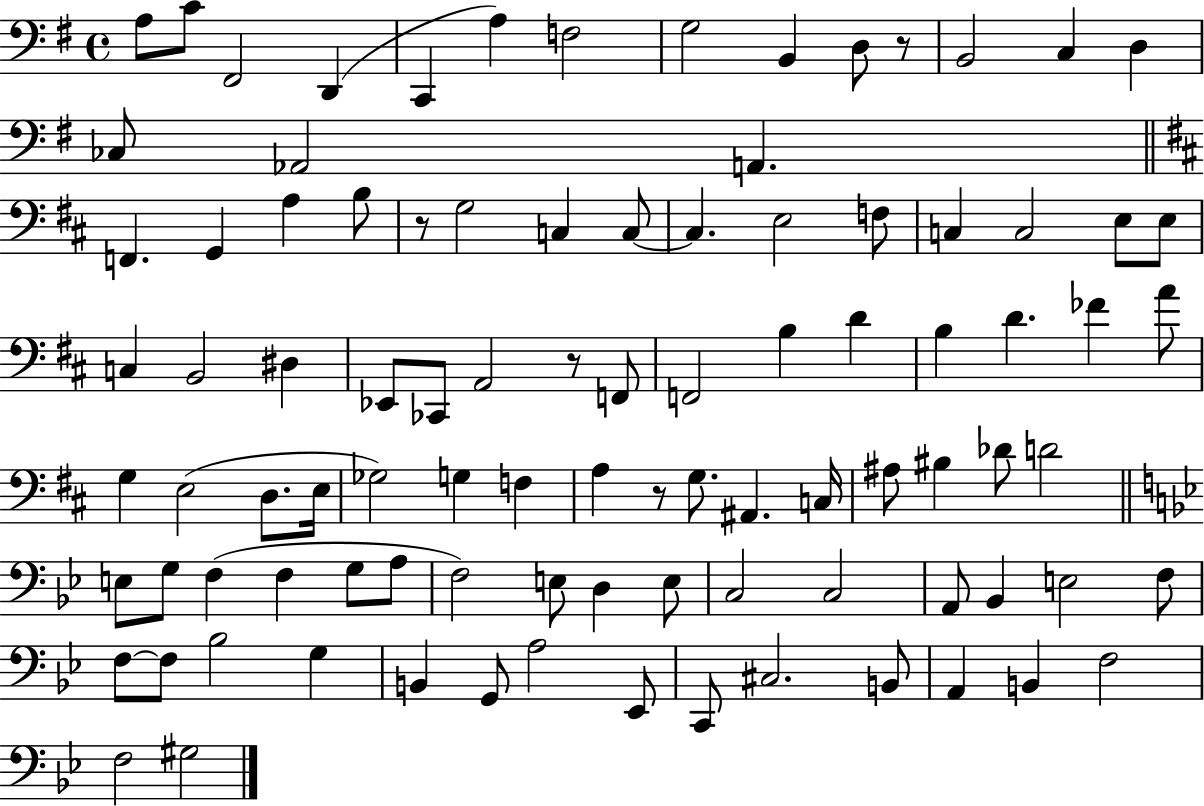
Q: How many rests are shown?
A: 4